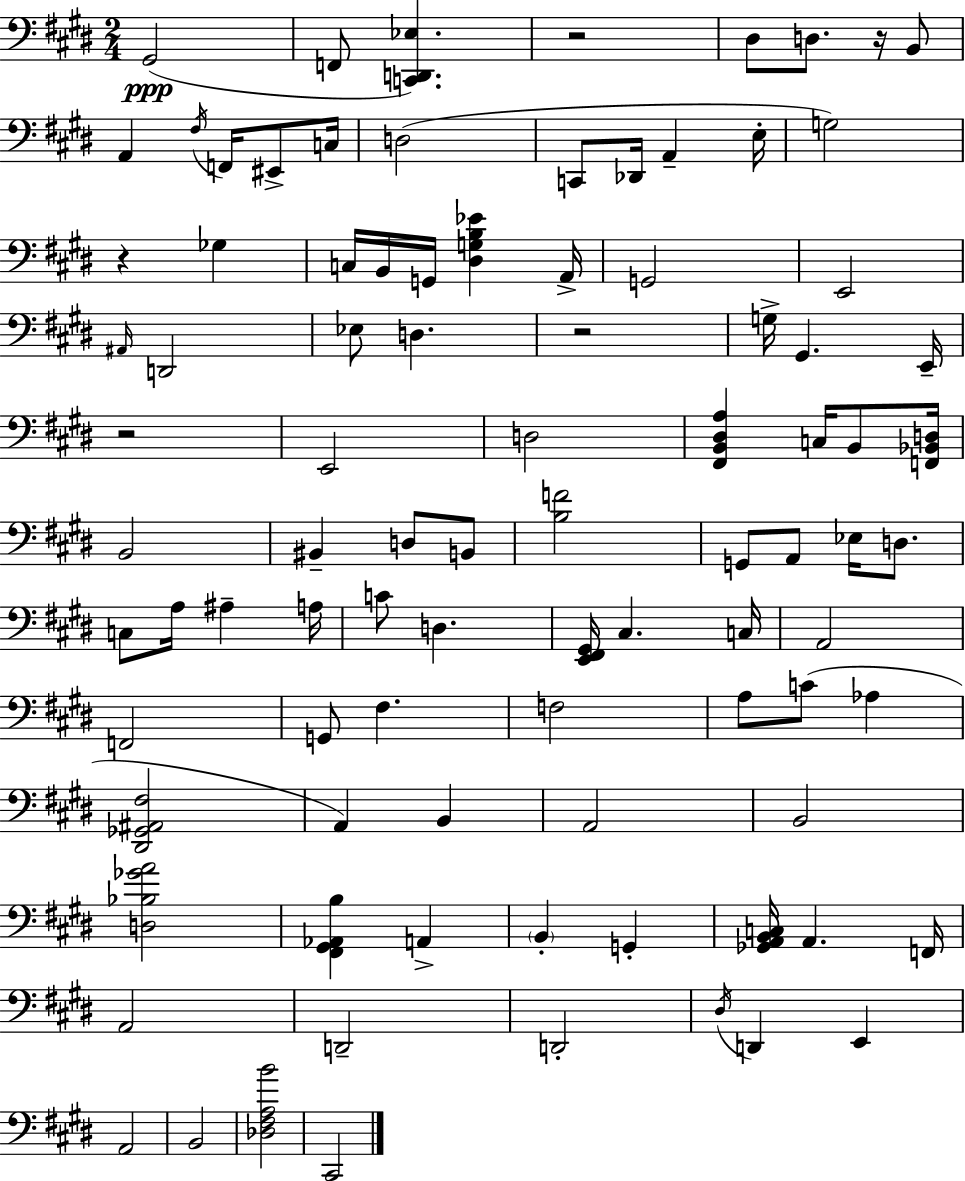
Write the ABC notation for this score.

X:1
T:
M:2/4
L:1/8
K:E clef=bass
(!ppp!G,,4 | =F,, [=C,,=D,,_E,]3) | z4 | D, =D,3/2 z/2 B,, |
A,,2 {/F,/2} =F,,/2 !accent!^E,, =C,/2 | (=D,4 | =C,, _D,,/2 !tenuto!A,,2 .E,/2 | =G,4) |
z2 _G,2 | =C,/2 B,,/2 =G,,/2 [D,=G,B,_E]2 !accent!A,,/2 | =G,,4 | E,,4 |
{^A,,/2} =D,,4 | _E, =D,3 | z4 | !accent!=G,/2 ^G,,3 !tenuto!E,,/2 |
z4 | E,,4 | =D,4 | [F,,B,,D,A,]2 =C,/2 B,, [=F,,_B,,=D,]/2 |
B,,4 | !tenuto!^B,,2 =D, =B,, | [B,=F]4 | =G,, A,, _E,/2 =D,3/2 |
=C, A,/2 !tenuto!^A,2 =A,/2 | =C =D,3 | [E,,F,,G,,]/2 C,3 =C,/2 | A,,4 |
=F,,4 | =G,, F,3 | =F,4 | A, (=C _A,2 |
[D,,_G,,^A,,F,]4 | A,,2) B,,2 | A,,4 | B,,4 |
[=D,_B,_GA]4 | [F,,G,,_A,,B,]2 !accent!=A,,2 | .B,,2 .=G,,2 | [_G,,A,,B,,=C,]/2 A,,3 =F,,/2 |
A,,4 | !tenuto!=D,,4 | .=D,,4 | {/D,/2} =D,,2 E,,2 |
A,,4 | B,,4 | [_D,F,A,B]4 | C,,4 |]